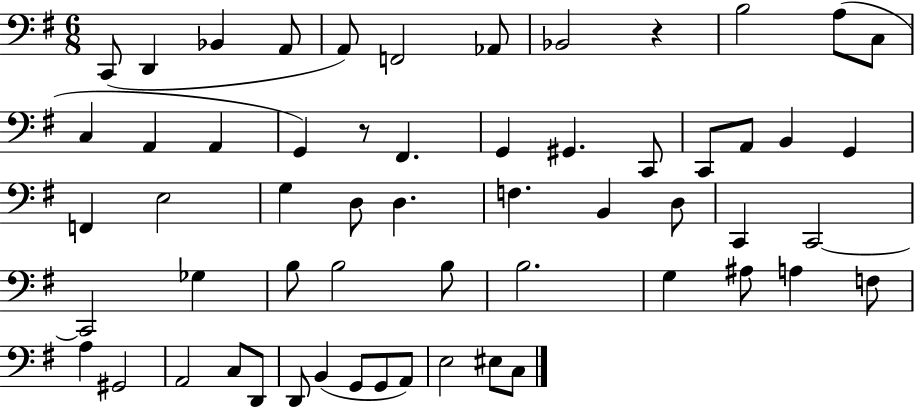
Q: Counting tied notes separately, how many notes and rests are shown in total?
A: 58